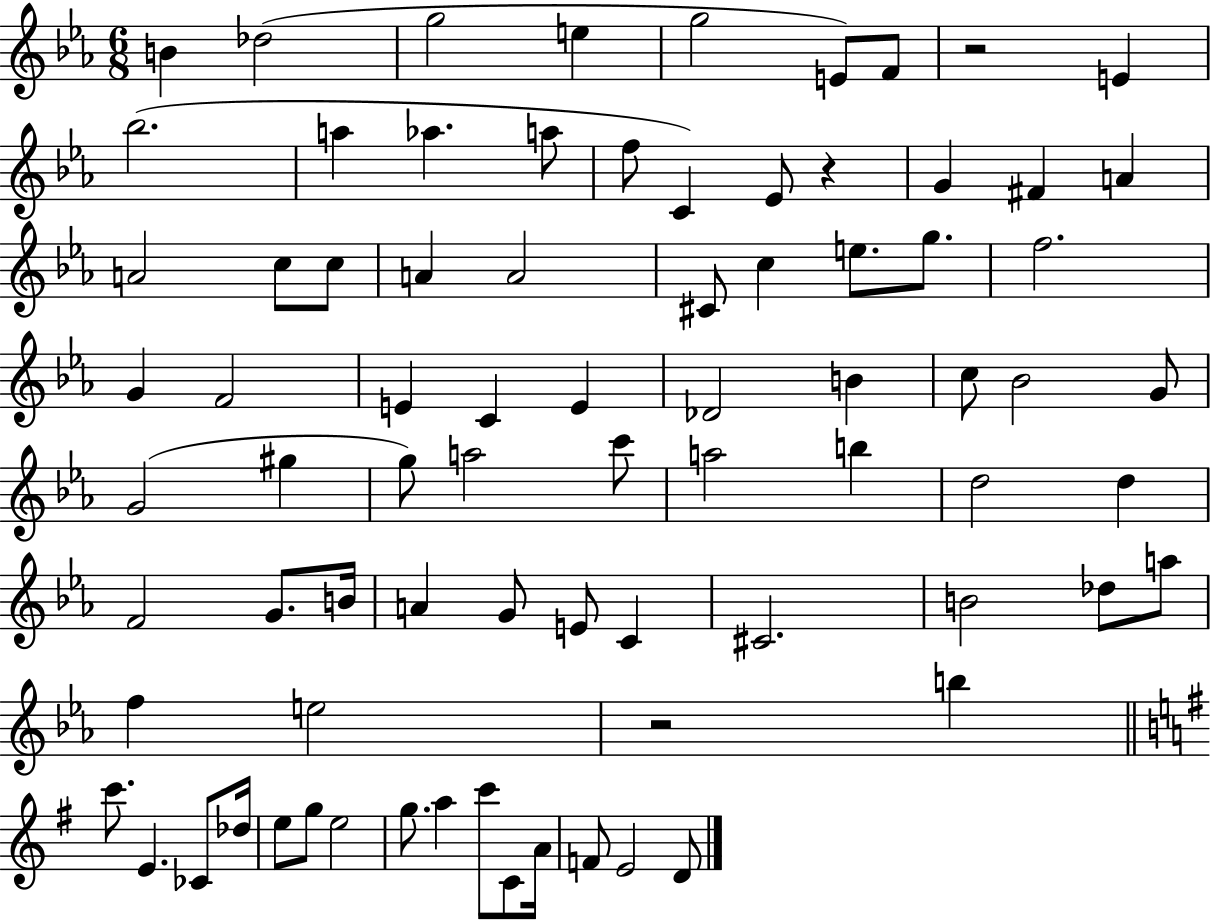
X:1
T:
M:6/8
L:1/8
K:Eb
=B2 (_d4 | g4 =e2 | g4 =E) F | z4 =E2 |
(b6 | =a2 _a3 =a | f C2) E z2 | G2 ^F2 =A2 |
=A4 c c | =A2 =A4 | ^C =c2 =e3/2 g3/2 | f6 |
G2 F4 | =E2 C2 =E2 | _D4 =B2 | c B4 G |
(G4 ^g2 | g) =a4 c' | =a4 =b2 | d4 d2 |
F4 G3/2 =B/2 | =A2 G =E C2 | ^C6 | =B4 _d =a |
f2 =e4 | z4 =b2 ||
K:G
c'3/2 E3 _C _d/2 | e g e4 | g3/2 a2 c' C A/2 | =F E4 D |]